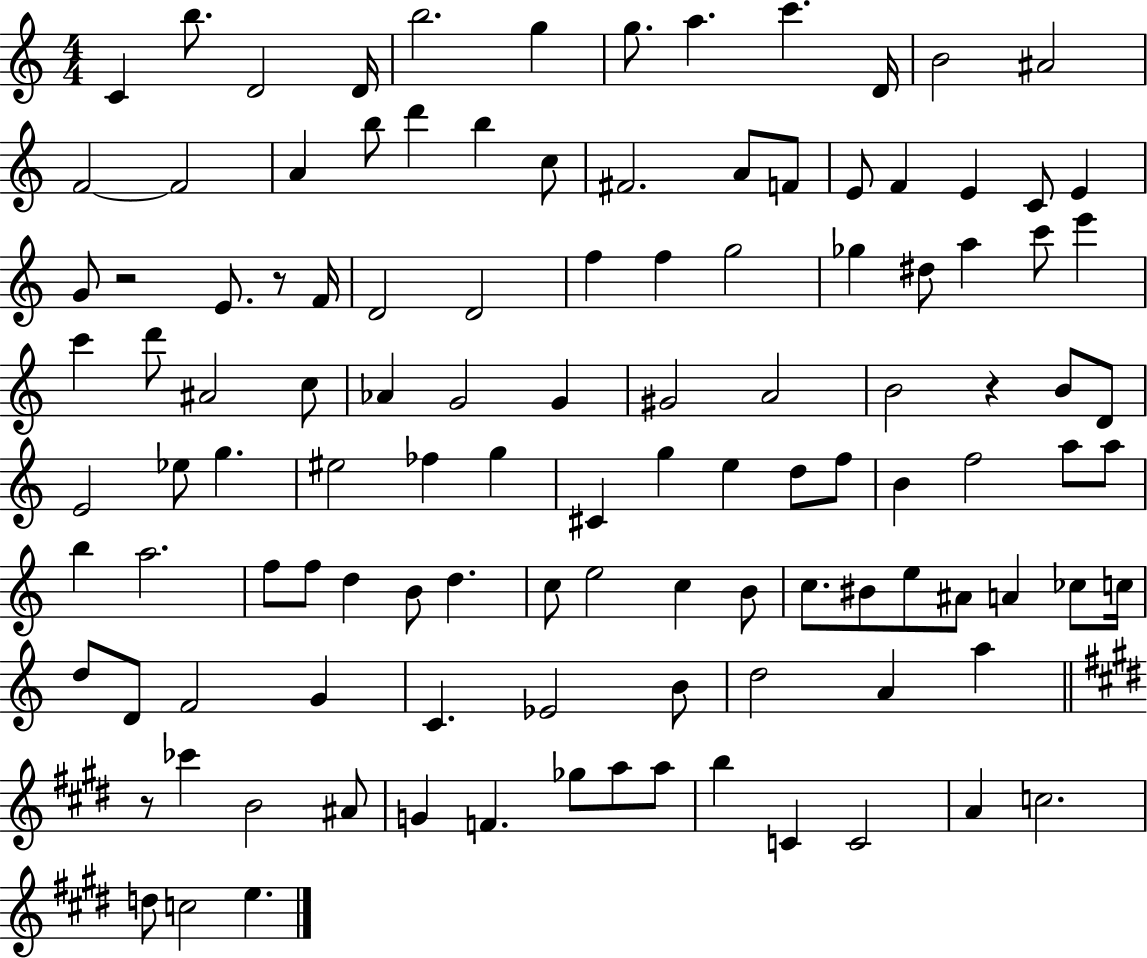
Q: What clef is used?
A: treble